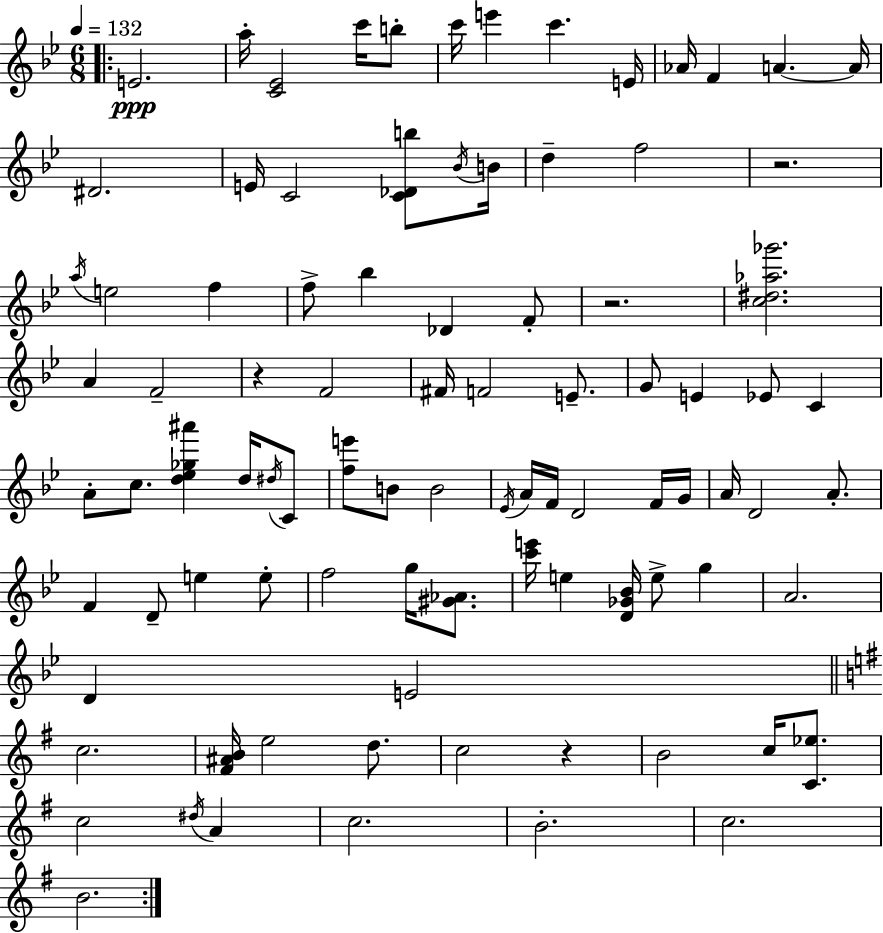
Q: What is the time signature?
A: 6/8